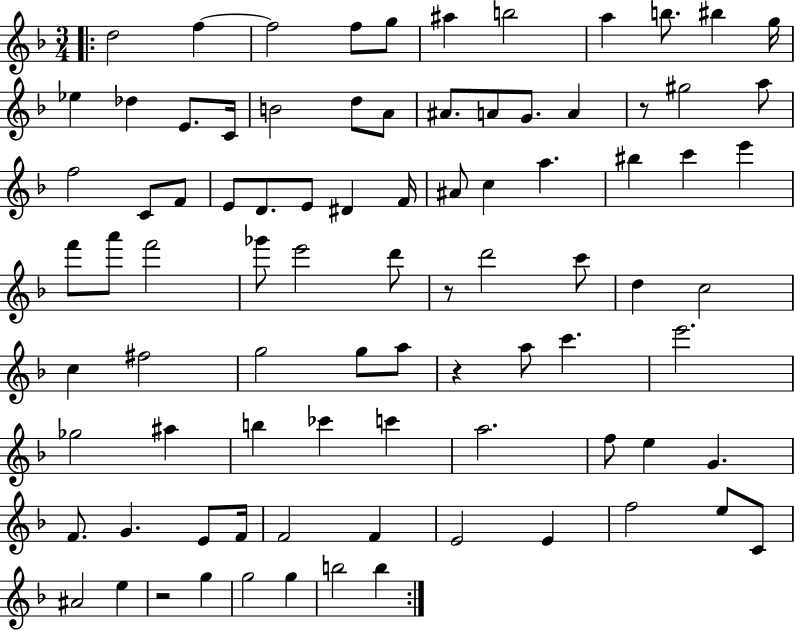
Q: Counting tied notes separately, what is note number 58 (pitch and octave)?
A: A#5